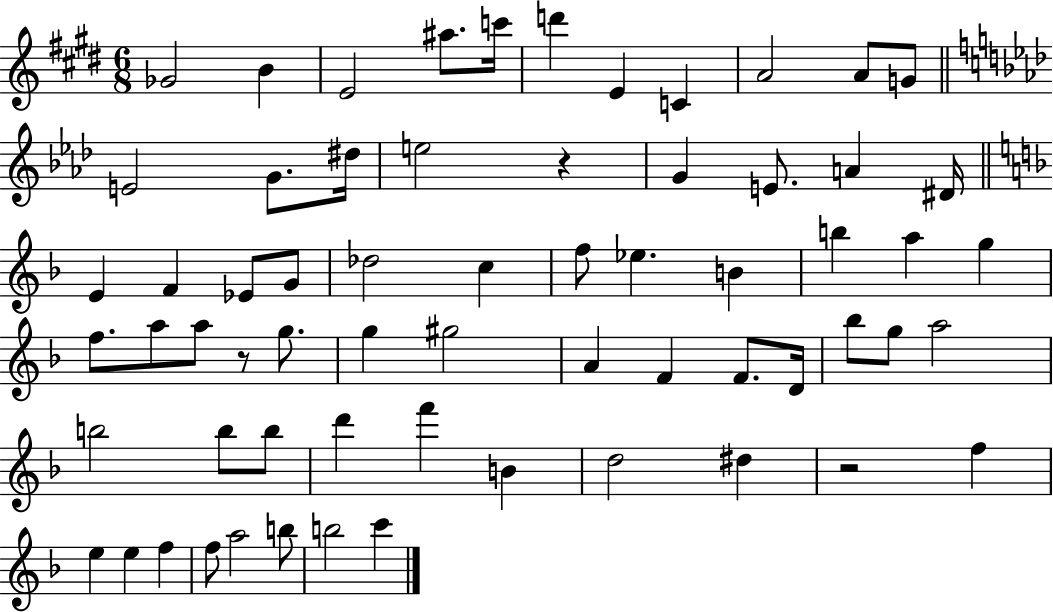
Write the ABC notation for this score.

X:1
T:
M:6/8
L:1/8
K:E
_G4 B2 | E4 ^a3/2 =c'/2 | =d'2 E2 =C2 | A4 A =G ||
K:Ab
=E4 G3/2 ^d/2 | =e4 z2 | G2 =E3/2 =A2 ^D/2 ||
K:F
E2 F2 _E G | _d4 c2 | f _e3 =B2 | =b2 a2 g2 |
f3/2 a a z g3/2 | g2 ^g4 | A2 F2 F3/2 D/2 | b g a4 |
=b4 =b =b | d'2 f'2 =B2 | d4 ^d2 | z4 f2 |
e2 e2 f2 | f a4 =b | =b4 c'2 |]